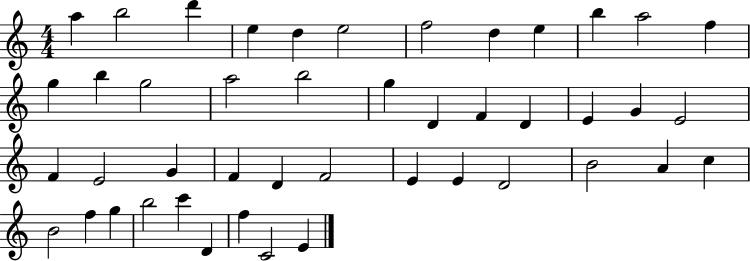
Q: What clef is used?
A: treble